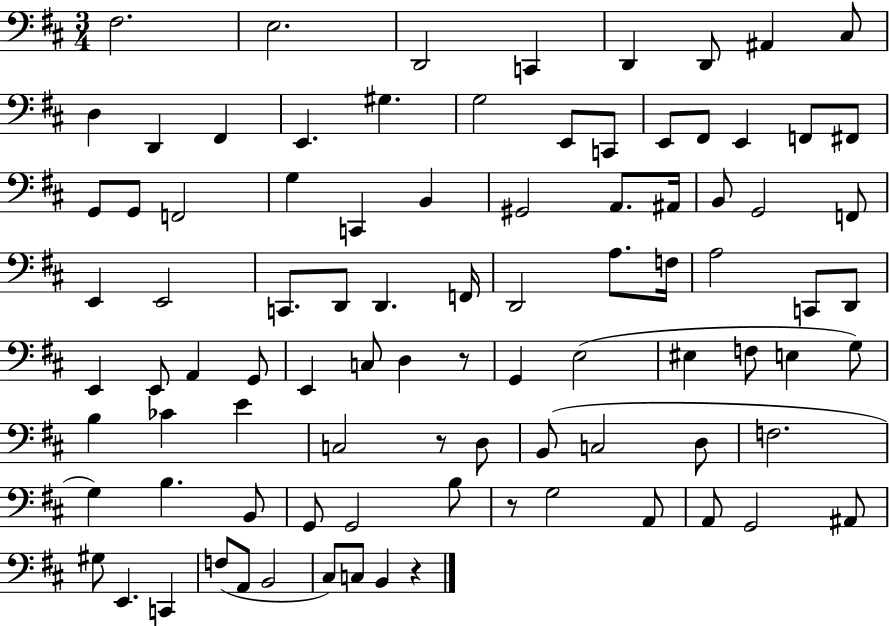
F#3/h. E3/h. D2/h C2/q D2/q D2/e A#2/q C#3/e D3/q D2/q F#2/q E2/q. G#3/q. G3/h E2/e C2/e E2/e F#2/e E2/q F2/e F#2/e G2/e G2/e F2/h G3/q C2/q B2/q G#2/h A2/e. A#2/s B2/e G2/h F2/e E2/q E2/h C2/e. D2/e D2/q. F2/s D2/h A3/e. F3/s A3/h C2/e D2/e E2/q E2/e A2/q G2/e E2/q C3/e D3/q R/e G2/q E3/h E#3/q F3/e E3/q G3/e B3/q Cb4/q E4/q C3/h R/e D3/e B2/e C3/h D3/e F3/h. G3/q B3/q. B2/e G2/e G2/h B3/e R/e G3/h A2/e A2/e G2/h A#2/e G#3/e E2/q. C2/q F3/e A2/e B2/h C#3/e C3/e B2/q R/q